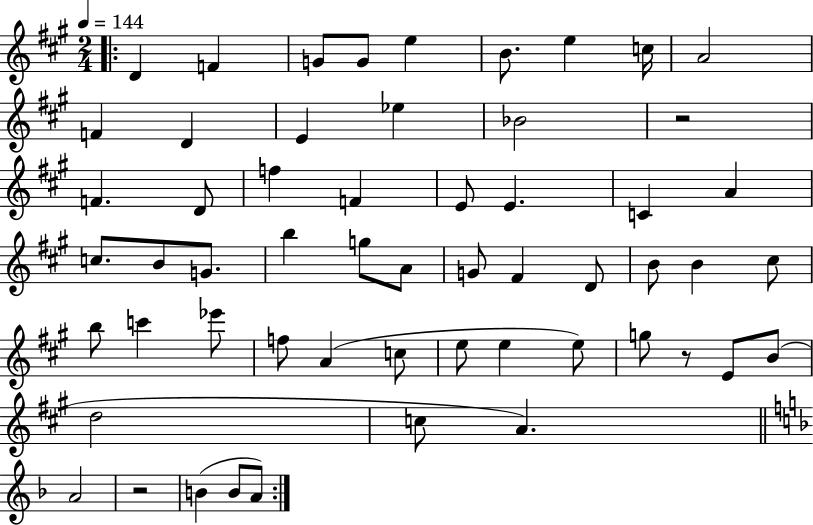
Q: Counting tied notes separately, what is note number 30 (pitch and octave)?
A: F#4